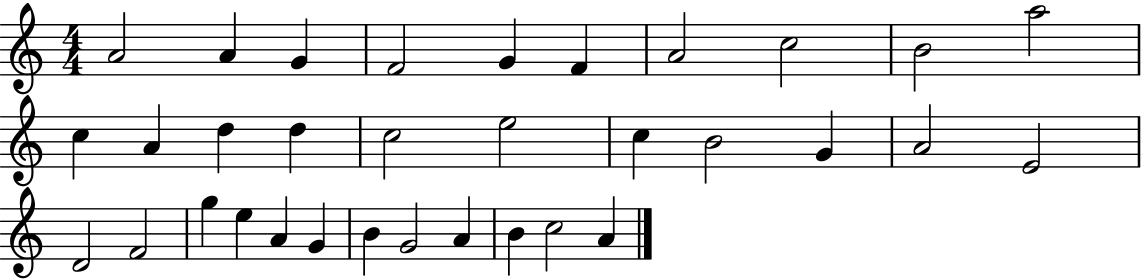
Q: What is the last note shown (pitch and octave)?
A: A4